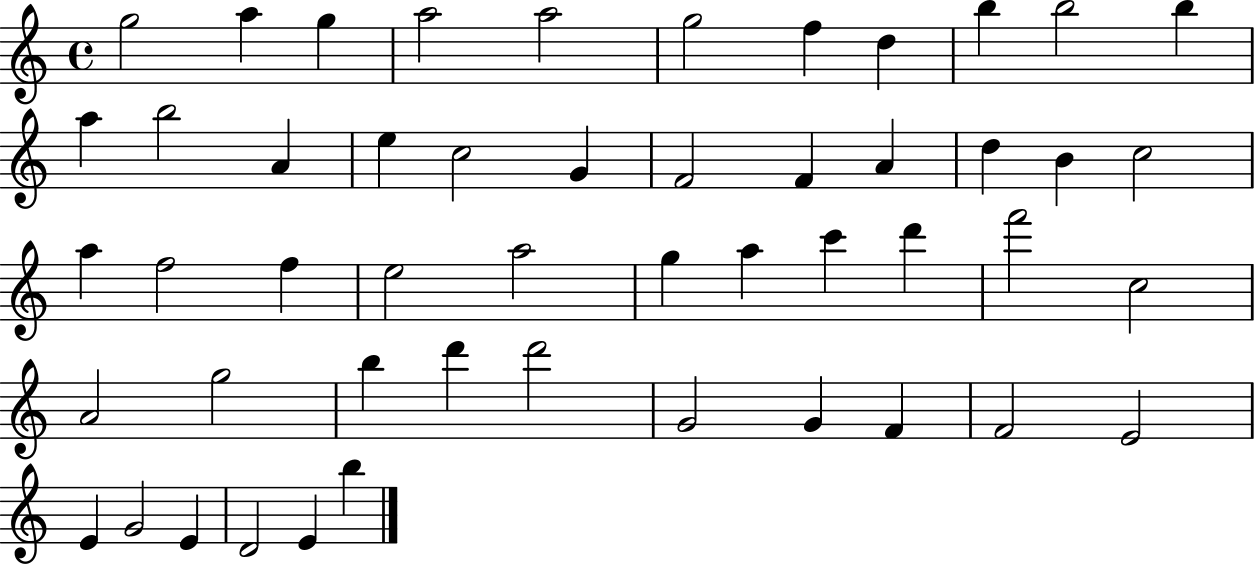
G5/h A5/q G5/q A5/h A5/h G5/h F5/q D5/q B5/q B5/h B5/q A5/q B5/h A4/q E5/q C5/h G4/q F4/h F4/q A4/q D5/q B4/q C5/h A5/q F5/h F5/q E5/h A5/h G5/q A5/q C6/q D6/q F6/h C5/h A4/h G5/h B5/q D6/q D6/h G4/h G4/q F4/q F4/h E4/h E4/q G4/h E4/q D4/h E4/q B5/q